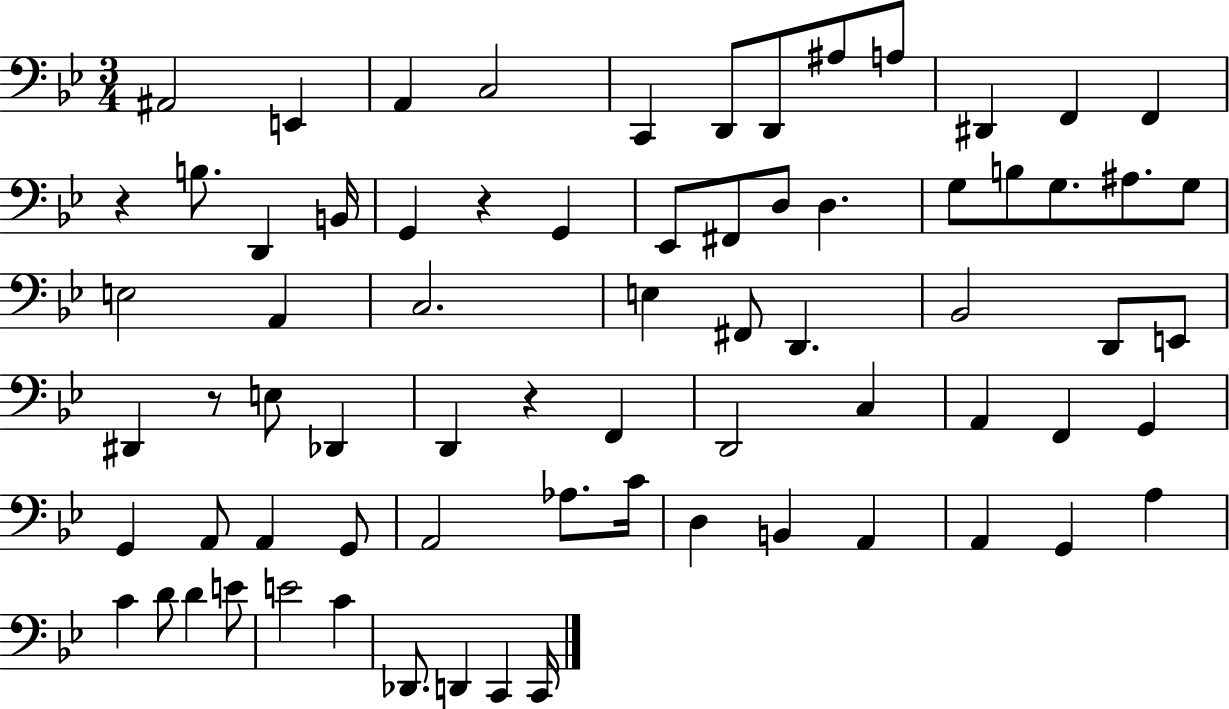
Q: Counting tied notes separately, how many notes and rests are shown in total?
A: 72